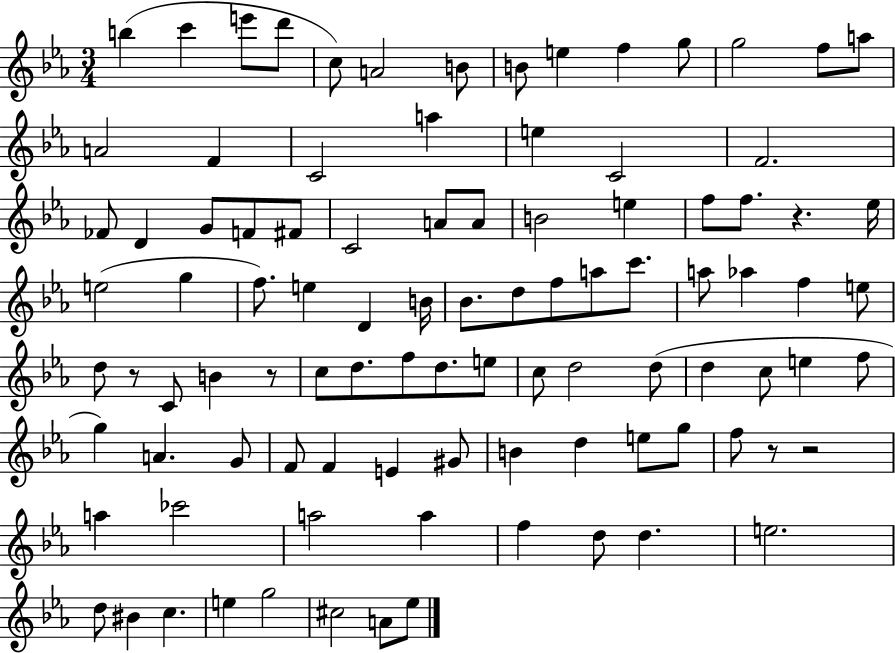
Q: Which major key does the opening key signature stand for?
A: Eb major